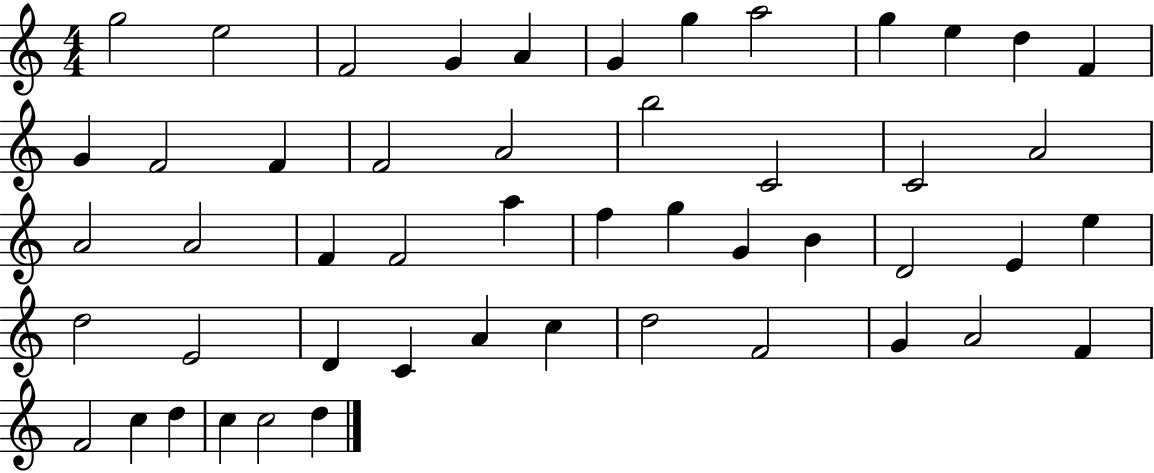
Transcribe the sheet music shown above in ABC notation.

X:1
T:
M:4/4
L:1/8
K:C
g4 e4 | F4 G2 A2 | G2 g2 a4 | g2 e2 d2 F2 |
G2 F4 F2 | F4 A4 | b4 C4 | C4 A4 |
A4 A4 | F2 F4 a2 | f2 g2 G2 B2 | D4 E2 e2 |
d4 E4 | D2 C2 A2 c2 | d4 F4 | G2 A4 F2 |
F4 c2 d2 | c2 c4 d2 |]